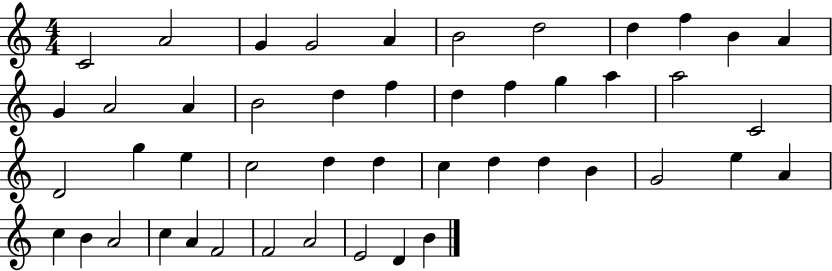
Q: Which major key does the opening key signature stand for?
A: C major